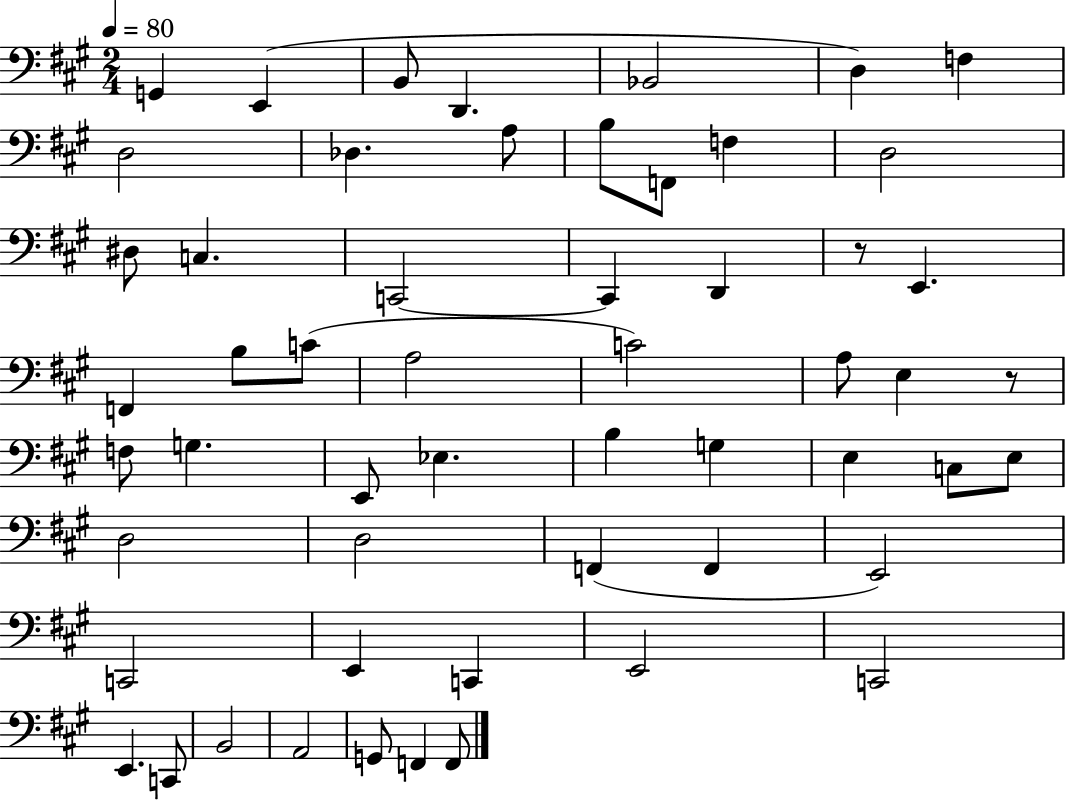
{
  \clef bass
  \numericTimeSignature
  \time 2/4
  \key a \major
  \tempo 4 = 80
  g,4 e,4( | b,8 d,4. | bes,2 | d4) f4 | \break d2 | des4. a8 | b8 f,8 f4 | d2 | \break dis8 c4. | c,2~ | c,4 d,4 | r8 e,4. | \break f,4 b8 c'8( | a2 | c'2) | a8 e4 r8 | \break f8 g4. | e,8 ees4. | b4 g4 | e4 c8 e8 | \break d2 | d2 | f,4( f,4 | e,2) | \break c,2 | e,4 c,4 | e,2 | c,2 | \break e,4. c,8 | b,2 | a,2 | g,8 f,4 f,8 | \break \bar "|."
}